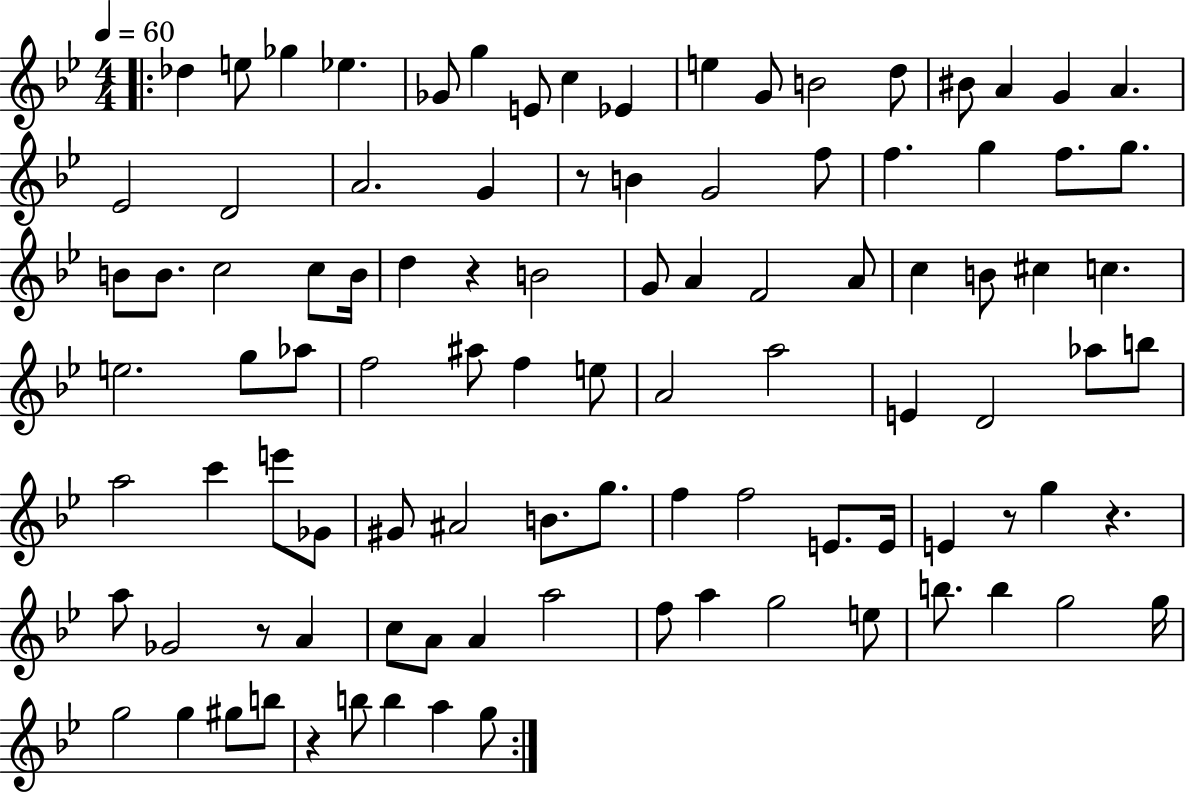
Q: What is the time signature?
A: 4/4